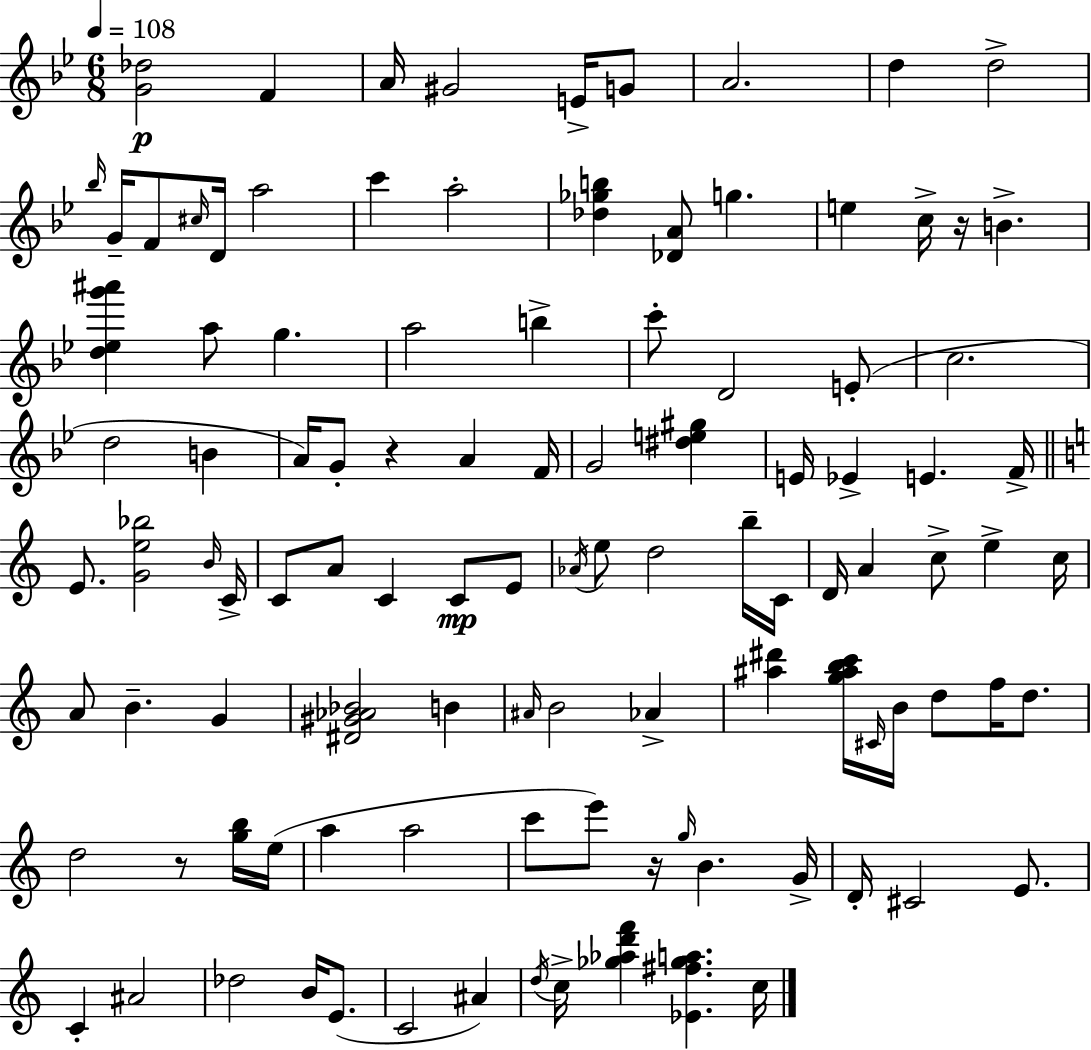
{
  \clef treble
  \numericTimeSignature
  \time 6/8
  \key g \minor
  \tempo 4 = 108
  <g' des''>2\p f'4 | a'16 gis'2 e'16-> g'8 | a'2. | d''4 d''2-> | \break \grace { bes''16 } g'16-- f'8 \grace { cis''16 } d'16 a''2 | c'''4 a''2-. | <des'' ges'' b''>4 <des' a'>8 g''4. | e''4 c''16-> r16 b'4.-> | \break <d'' ees'' g''' ais'''>4 a''8 g''4. | a''2 b''4-> | c'''8-. d'2 e'8-.( | c''2. | \break d''2 b'4 | a'16) g'8-. r4 a'4 f'16 | g'2 <dis'' e'' gis''>4 | e'16 ees'4-> e'4. f'16-> | \break \bar "||" \break \key a \minor e'8. <g' e'' bes''>2 \grace { b'16 } c'16-> | c'8 a'8 c'4 c'8\mp e'8 | \acciaccatura { aes'16 } e''8 d''2 b''16-- c'16 | d'16 a'4 c''8-> e''4-> c''16 | \break a'8 b'4.-- g'4 | <dis' gis' aes' bes'>2 b'4 | \grace { ais'16 } b'2 aes'4-> | <ais'' dis'''>4 <g'' ais'' b'' c'''>16 \grace { cis'16 } b'16 d''8 f''16 d''8. | \break d''2 r8 <g'' b''>16 e''16( | a''4 a''2 | c'''8 e'''8) r16 \grace { g''16 } b'4. g'16-> | d'16-. cis'2 e'8. | \break c'4-. ais'2 | des''2 b'16 e'8.( | c'2 ais'4) | \acciaccatura { d''16 } c''16-> <ges'' aes'' d''' f'''>4 <ees' fis'' ges'' a''>4. c''16 | \break \bar "|."
}